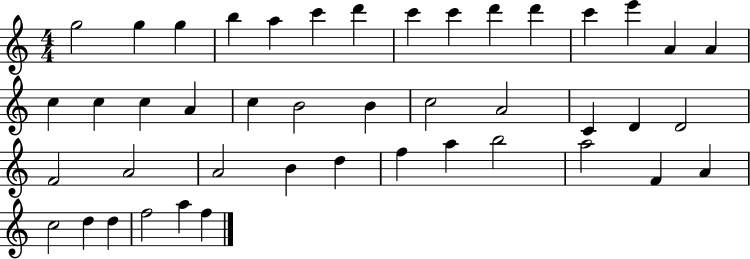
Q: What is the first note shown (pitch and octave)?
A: G5